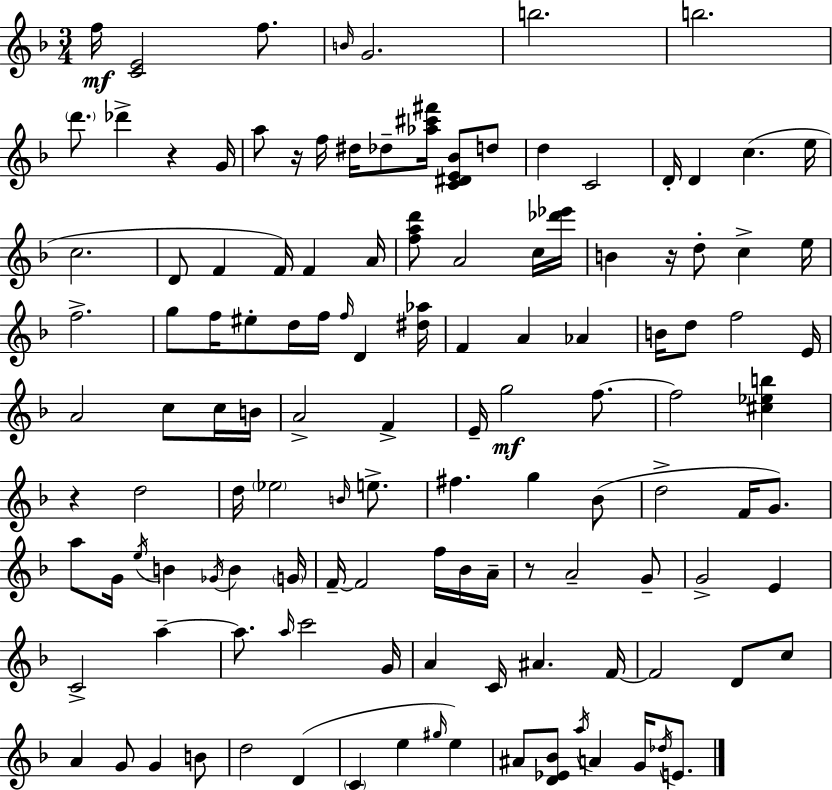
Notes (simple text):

F5/s [C4,E4]/h F5/e. {B4/s} G4/h. B5/h. B5/h. D6/e. Db6/q R/q G4/s A5/e R/s F5/s D#5/s Db5/e [Ab5,C#6,F#6]/s [C4,D#4,E4,Bb4]/e D5/e D5/q C4/h D4/s D4/q C5/q. E5/s C5/h. D4/e F4/q F4/s F4/q A4/s [F5,A5,D6]/e A4/h C5/s [Db6,Eb6]/s B4/q R/s D5/e C5/q E5/s F5/h. G5/e F5/s E#5/e D5/s F5/s {F5/s} D4/q [D#5,Ab5]/s F4/q A4/q Ab4/q B4/s D5/e F5/h E4/s A4/h C5/e C5/s B4/s A4/h F4/q E4/s G5/h F5/e. F5/h [C#5,Eb5,B5]/q R/q D5/h D5/s Eb5/h {B4/s} E5/e. F#5/q. G5/q Bb4/e D5/h F4/s G4/e. A5/e G4/s {E5/s} B4/q {Gb4/s} B4/q G4/s F4/s F4/h F5/s Bb4/s A4/s R/e A4/h G4/e G4/h E4/q C4/h A5/q A5/e. {A5/s} C6/h G4/s A4/q C4/s A#4/q. F4/s F4/h D4/e C5/e A4/q G4/e G4/q B4/e D5/h D4/q C4/q E5/q {G#5/s} E5/q A#4/e [D4,Eb4,Bb4]/e {A5/s} A4/q G4/s {Db5/s} E4/e.